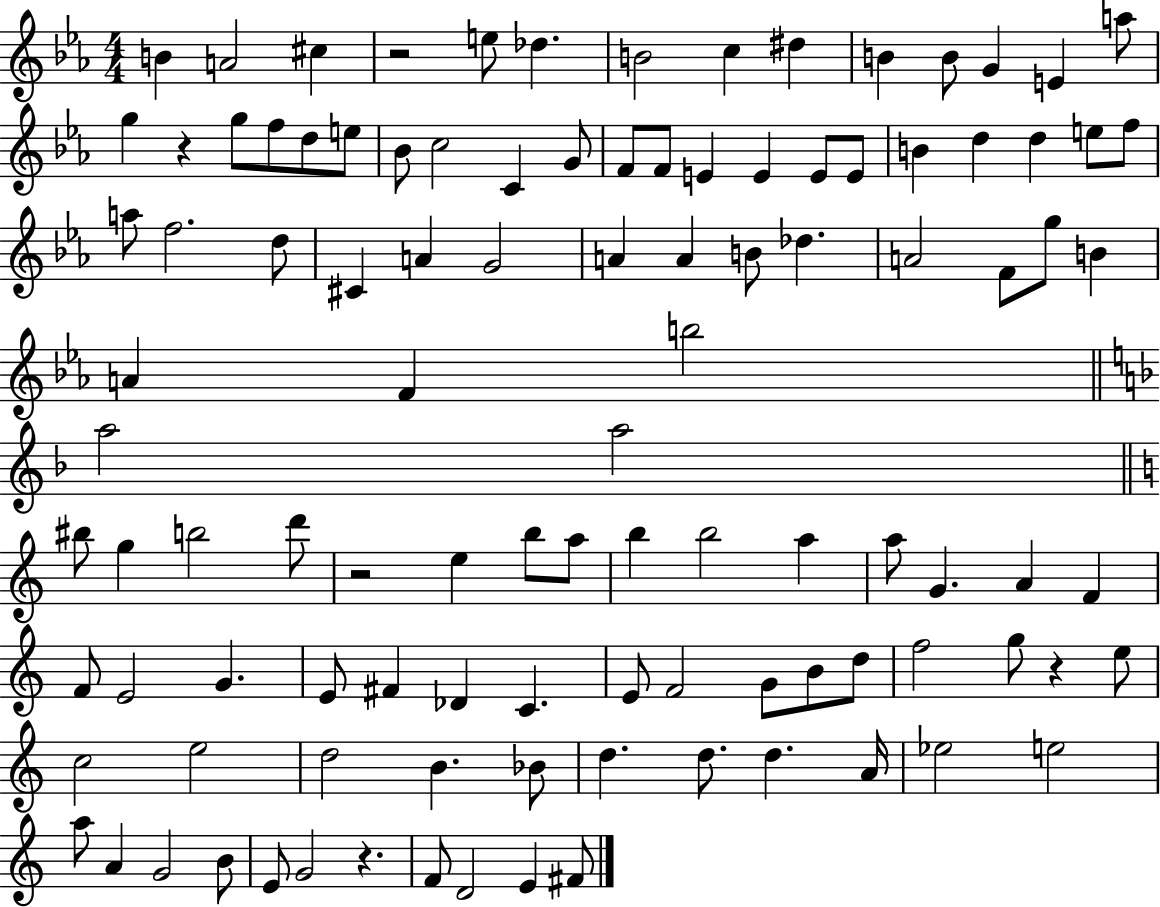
B4/q A4/h C#5/q R/h E5/e Db5/q. B4/h C5/q D#5/q B4/q B4/e G4/q E4/q A5/e G5/q R/q G5/e F5/e D5/e E5/e Bb4/e C5/h C4/q G4/e F4/e F4/e E4/q E4/q E4/e E4/e B4/q D5/q D5/q E5/e F5/e A5/e F5/h. D5/e C#4/q A4/q G4/h A4/q A4/q B4/e Db5/q. A4/h F4/e G5/e B4/q A4/q F4/q B5/h A5/h A5/h B#5/e G5/q B5/h D6/e R/h E5/q B5/e A5/e B5/q B5/h A5/q A5/e G4/q. A4/q F4/q F4/e E4/h G4/q. E4/e F#4/q Db4/q C4/q. E4/e F4/h G4/e B4/e D5/e F5/h G5/e R/q E5/e C5/h E5/h D5/h B4/q. Bb4/e D5/q. D5/e. D5/q. A4/s Eb5/h E5/h A5/e A4/q G4/h B4/e E4/e G4/h R/q. F4/e D4/h E4/q F#4/e